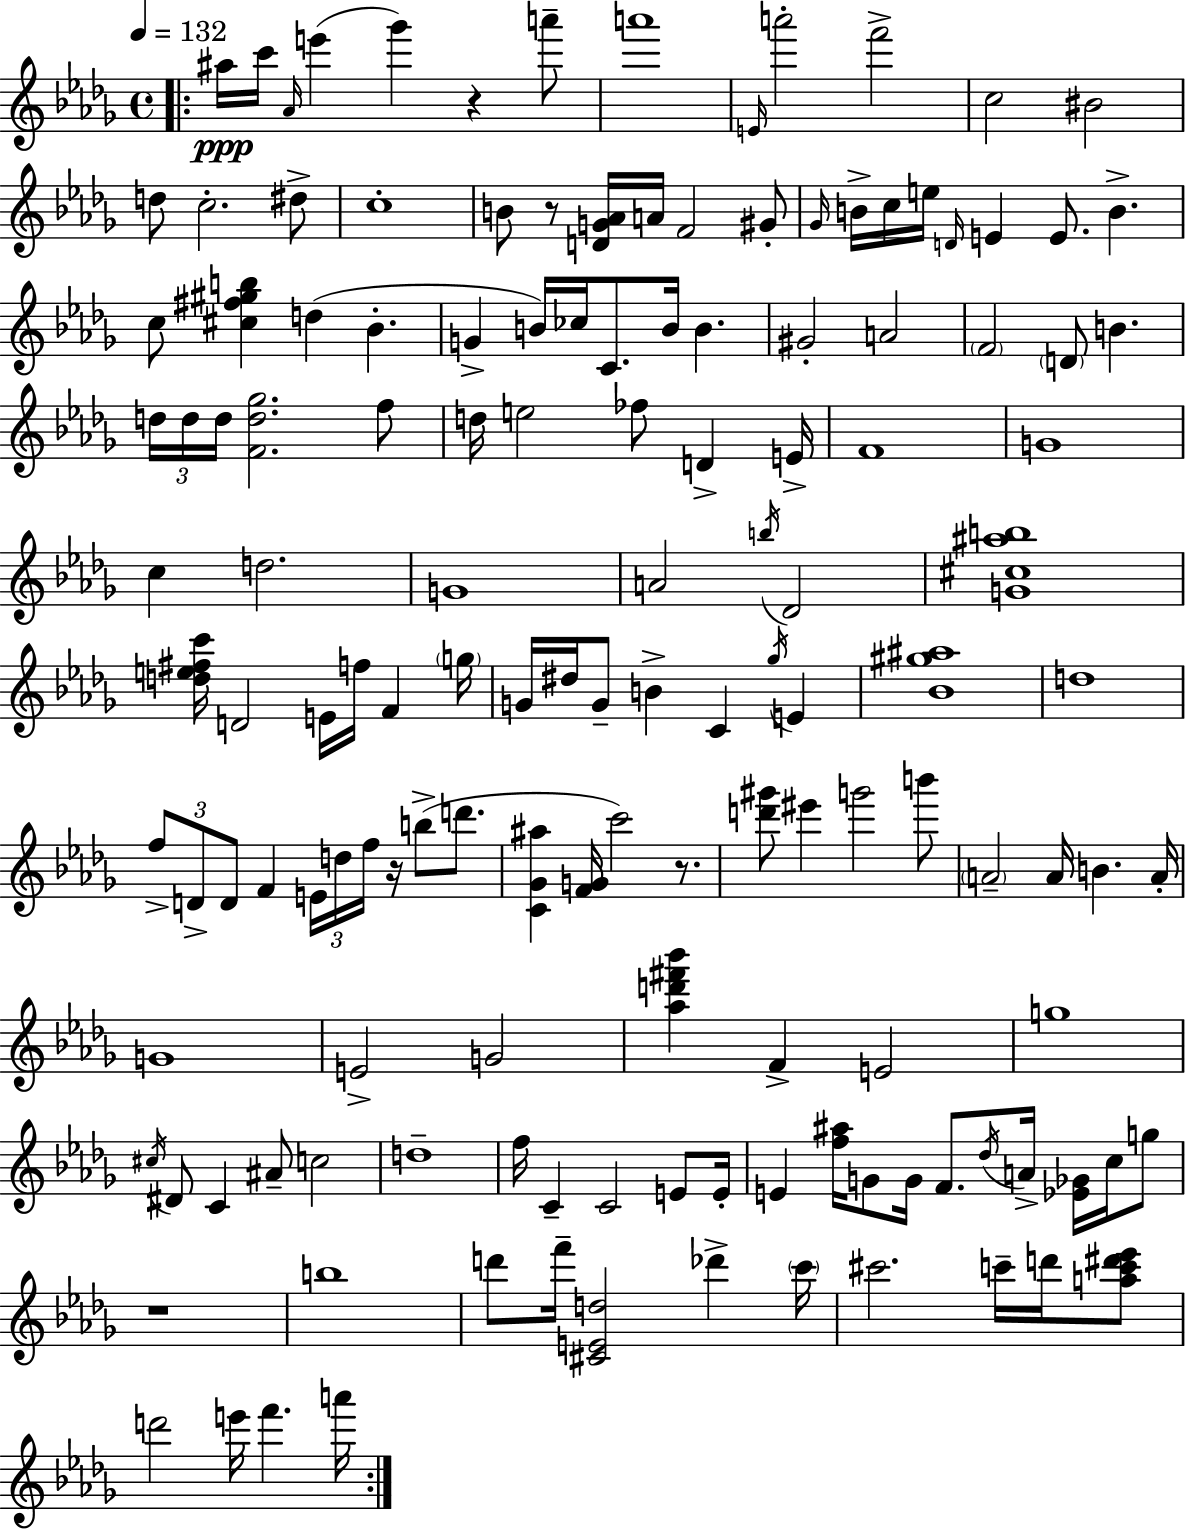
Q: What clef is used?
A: treble